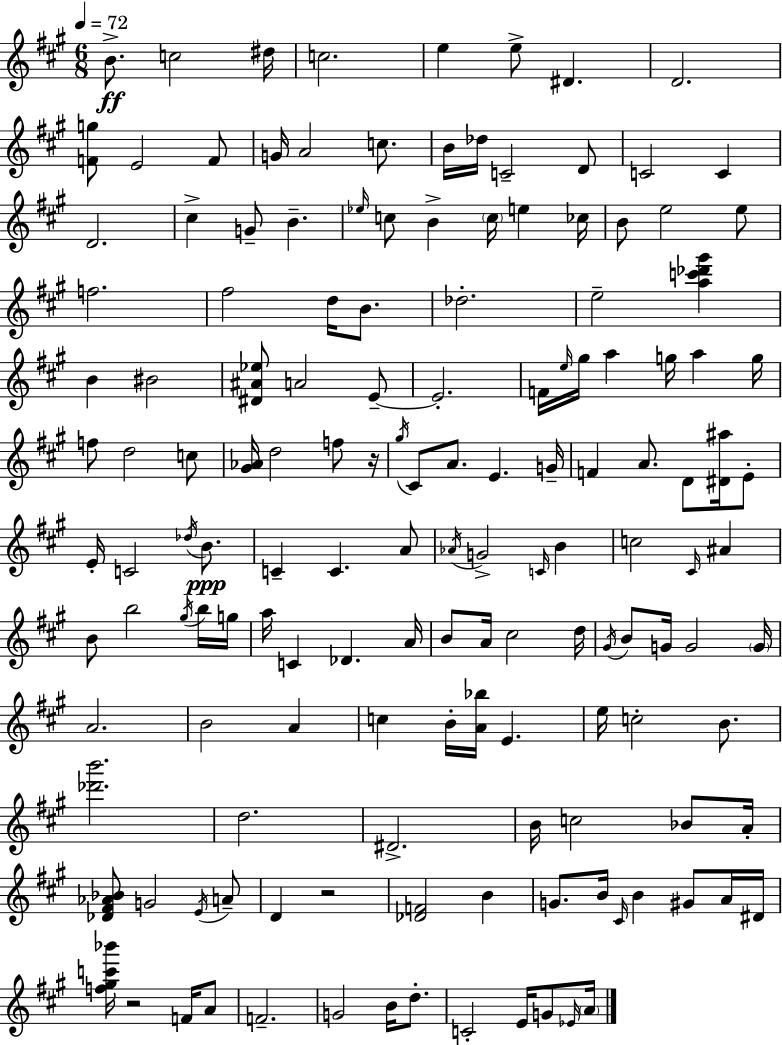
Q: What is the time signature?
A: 6/8